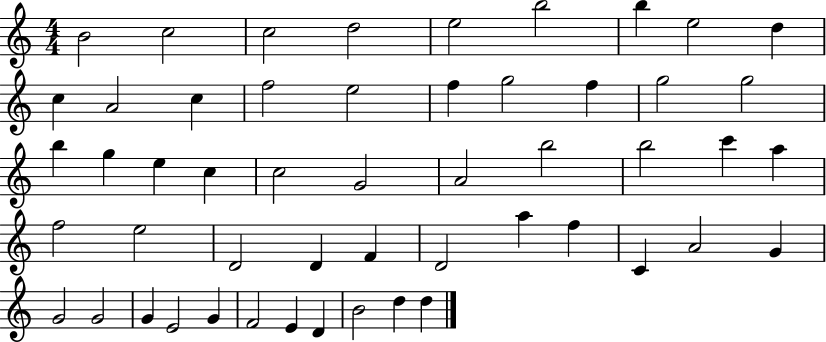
{
  \clef treble
  \numericTimeSignature
  \time 4/4
  \key c \major
  b'2 c''2 | c''2 d''2 | e''2 b''2 | b''4 e''2 d''4 | \break c''4 a'2 c''4 | f''2 e''2 | f''4 g''2 f''4 | g''2 g''2 | \break b''4 g''4 e''4 c''4 | c''2 g'2 | a'2 b''2 | b''2 c'''4 a''4 | \break f''2 e''2 | d'2 d'4 f'4 | d'2 a''4 f''4 | c'4 a'2 g'4 | \break g'2 g'2 | g'4 e'2 g'4 | f'2 e'4 d'4 | b'2 d''4 d''4 | \break \bar "|."
}